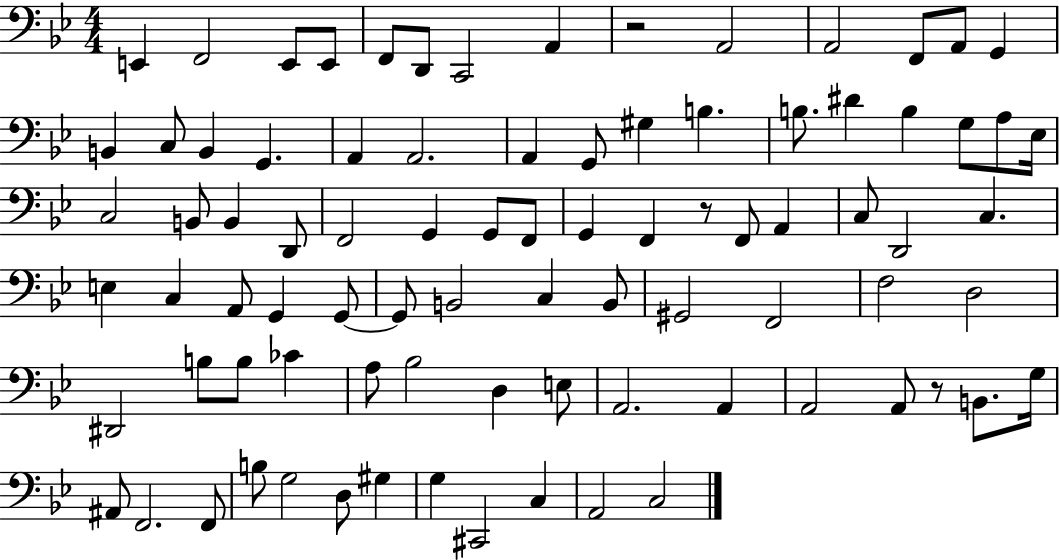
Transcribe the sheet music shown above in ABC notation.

X:1
T:
M:4/4
L:1/8
K:Bb clef=bass
=E,,2 F,,4 =E,, =E,, | F,, D,, C,,4 A,,2 | z4 A,,4 | A,,4 F,, A,, G,,2 |
=B,,2 C, =B,,2 G,,3 | A,,2 A,,6 | A,,2 G,, ^G,2 =B,3 | =B,3/2 ^D2 =B,2 G, A, E,/2 |
C,4 =B,, =B,,2 D,, | F,,4 G,,2 G,, F,, | G,,2 F,,2 z F,, A,,2 | C, D,,4 C,3 |
=E,2 C,2 A,, G,,2 G,,- | G,, =B,,4 C,2 =B,, | ^G,,4 F,,4 | F,4 D,4 |
^D,,4 =B, =B, _C2 | A, B,4 D,2 =E, | A,,6 A,,2 | A,,4 A,, z =B,,3/2 G,/2 |
^A,, F,,6 F,, | =B, G,4 D, ^G,2 | G,2 ^C,,4 =C,2 | A,,4 C,4 |]